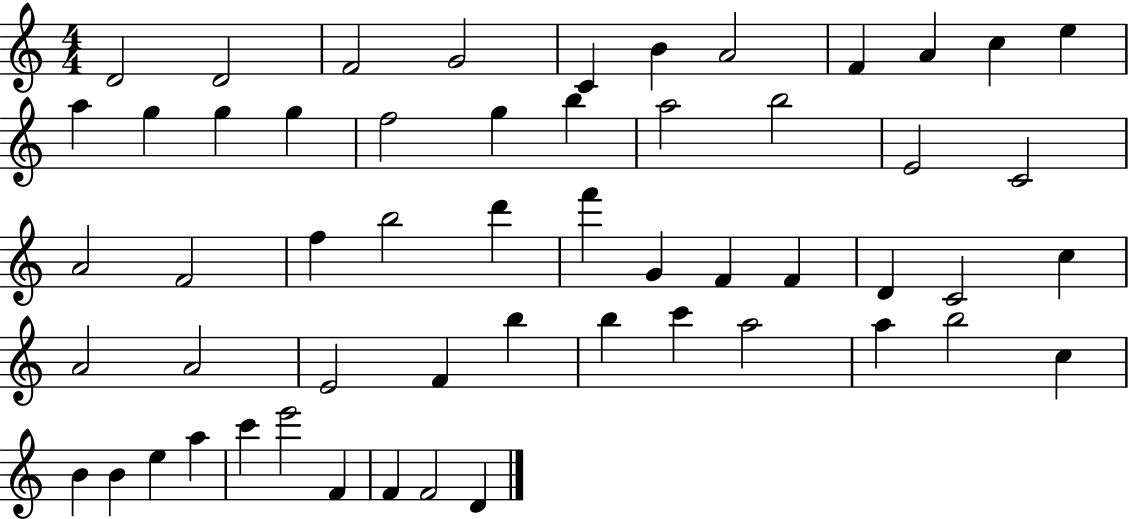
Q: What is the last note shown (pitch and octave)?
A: D4